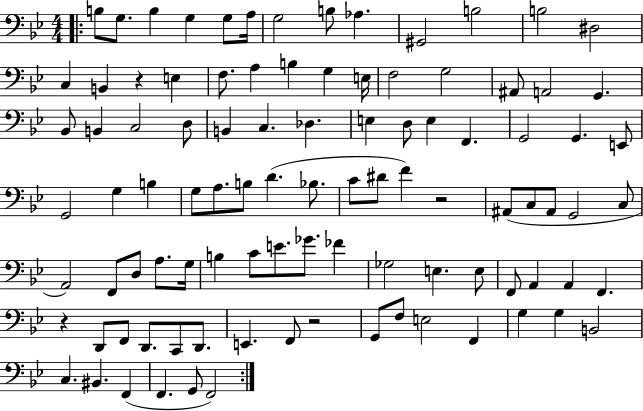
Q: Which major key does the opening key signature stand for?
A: Bb major